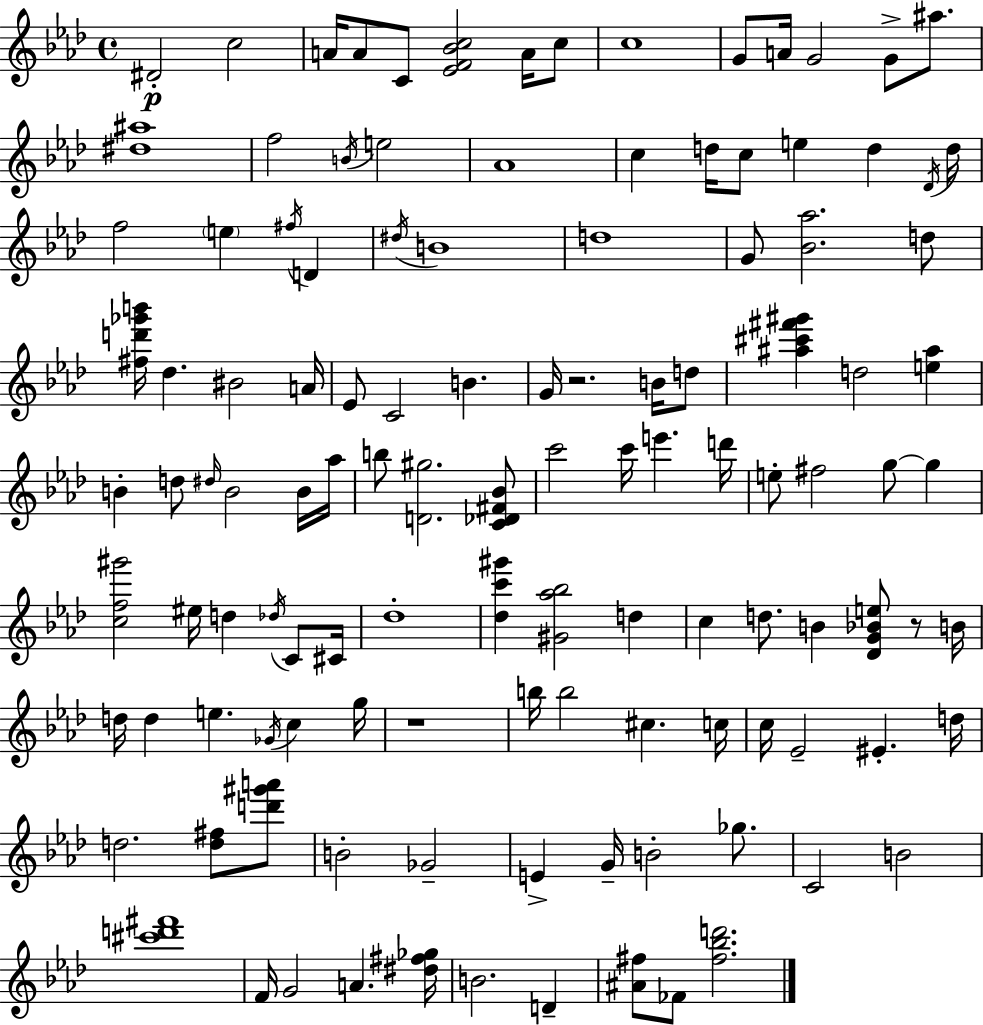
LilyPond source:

{
  \clef treble
  \time 4/4
  \defaultTimeSignature
  \key aes \major
  dis'2-.\p c''2 | a'16 a'8 c'8 <ees' f' bes' c''>2 a'16 c''8 | c''1 | g'8 a'16 g'2 g'8-> ais''8. | \break <dis'' ais''>1 | f''2 \acciaccatura { b'16 } e''2 | aes'1 | c''4 d''16 c''8 e''4 d''4 \acciaccatura { des'16 } d''16 | \break f''2 \parenthesize e''4 \acciaccatura { fis''16 } d'4 | \acciaccatura { dis''16 } b'1 | d''1 | g'8 <bes' aes''>2. d''8 | \break <fis'' d''' ges''' b'''>16 des''4. bis'2 a'16 | ees'8 c'2 b'4. | g'16 r2. b'16 d''8 | <ais'' cis''' fis''' gis'''>4 d''2 <e'' ais''>4 | \break b'4-. d''8 \grace { dis''16 } b'2 b'16 aes''16 | b''8 <d' gis''>2. <c' des' fis' bes'>8 | c'''2 c'''16 e'''4. d'''16 | e''8-. fis''2 g''8~ g''4 | \break <c'' f'' gis'''>2 eis''16 d''4 \acciaccatura { des''16 } c'8 cis'16 | des''1-. | <des'' c''' gis'''>4 <gis' aes'' bes''>2 d''4 | c''4 d''8. b'4 <des' g' bes' e''>8 r8 b'16 | \break d''16 d''4 e''4. \acciaccatura { ges'16 } c''4 g''16 | r1 | b''16 b''2 cis''4. c''16 | c''16 ees'2-- eis'4.-. d''16 | \break d''2. <d'' fis''>8 <d''' gis''' a'''>8 | b'2-. ges'2-- | e'4-> g'16-- b'2-. ges''8. | c'2 b'2 | \break <cis''' d''' fis'''>1 | f'16 g'2 a'4. <dis'' fis'' ges''>16 | b'2. d'4-- | <ais' fis''>8 fes'8 <fis'' bes'' d'''>2. | \break \bar "|."
}